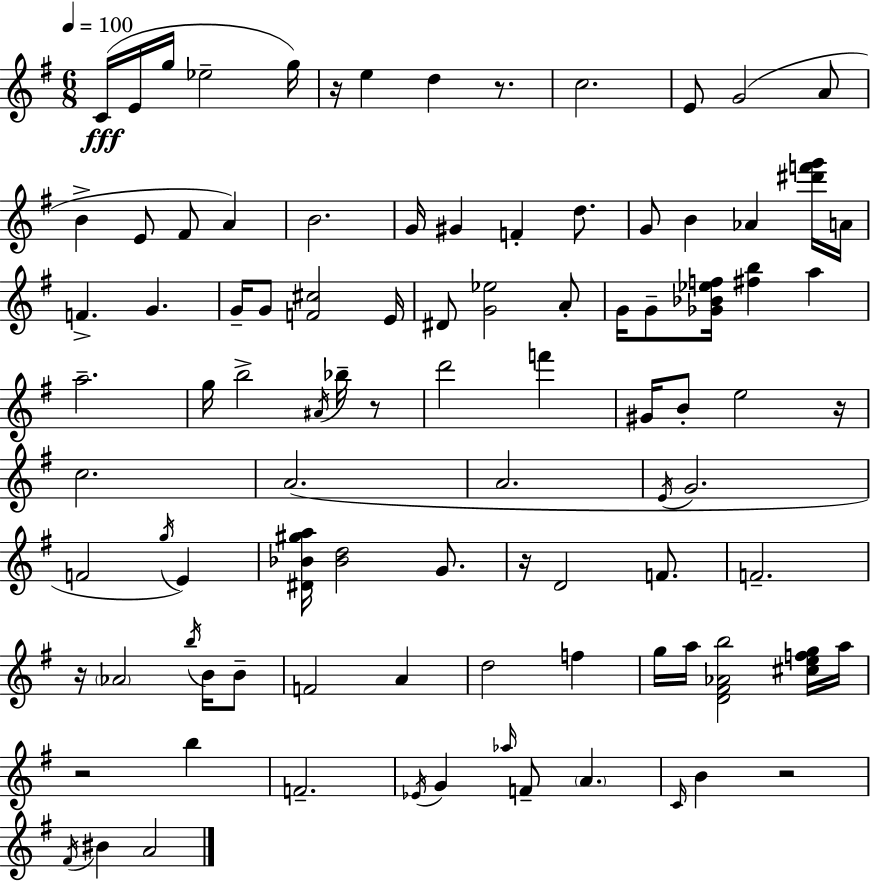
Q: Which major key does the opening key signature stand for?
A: G major